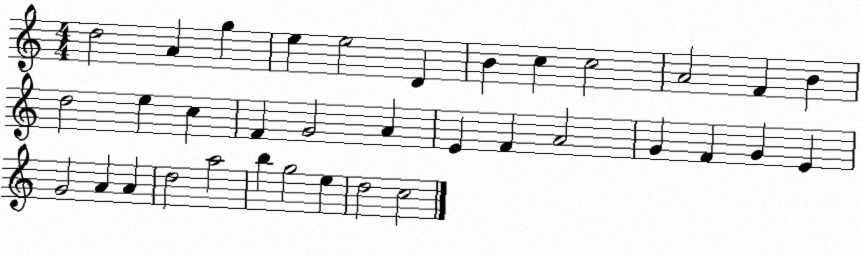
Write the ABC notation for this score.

X:1
T:
M:4/4
L:1/8
K:C
d4 A2 g2 | e2 e4 D2 | B2 c2 c4 | A4 F2 B2 |
d4 e2 c2 | F2 G4 A2 | E2 F2 A4 | G2 F2 G2 E2 |
G4 A2 A2 | d4 a4 | b2 g4 e2 | d4 c4 |]